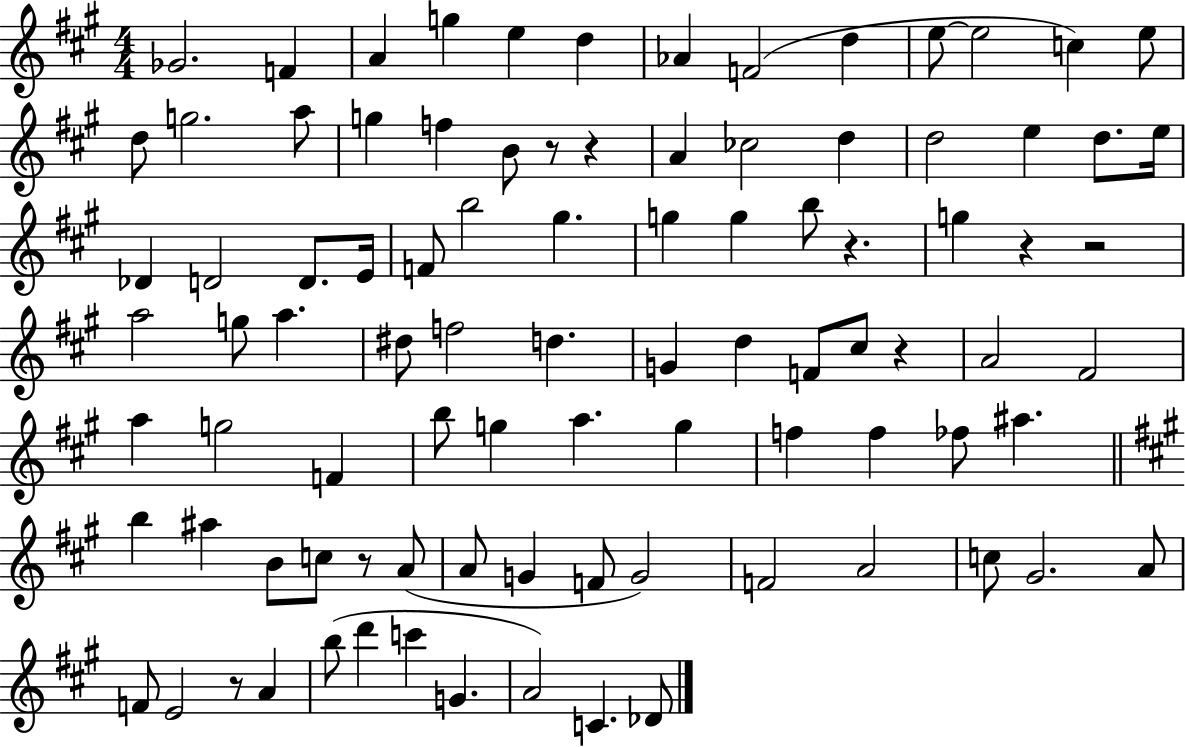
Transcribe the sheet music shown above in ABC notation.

X:1
T:
M:4/4
L:1/8
K:A
_G6 =F2 | A2 =g2 e2 d2 | _A2 (=F4 d2 | e- e4 =c2) e |
d =g6 a | =g2 =f2 B z z2 | A2 _c4 d2 | d4 e2 d3/2 e/2 |
_D2 =D4 =D3/2 E/2 | =F b4 g3 | =g2 =g2 b z3 | =g2 z2 z4 |
a4 =g a3 | ^d =f4 =d3 | =G2 d2 =F c z2 | A4 F4 |
a2 =g4 =F2 | b =g2 a3 =g2 | =f2 =f2 _f ^a3 ||
K:A
b2 ^a2 B =c z (=A | A =G2 =F =G4) | =F4 A4 | =c G6 A |
=F E4 z A2 | (b d'2 =c'2 =G3 | A4) =C3 _D |]